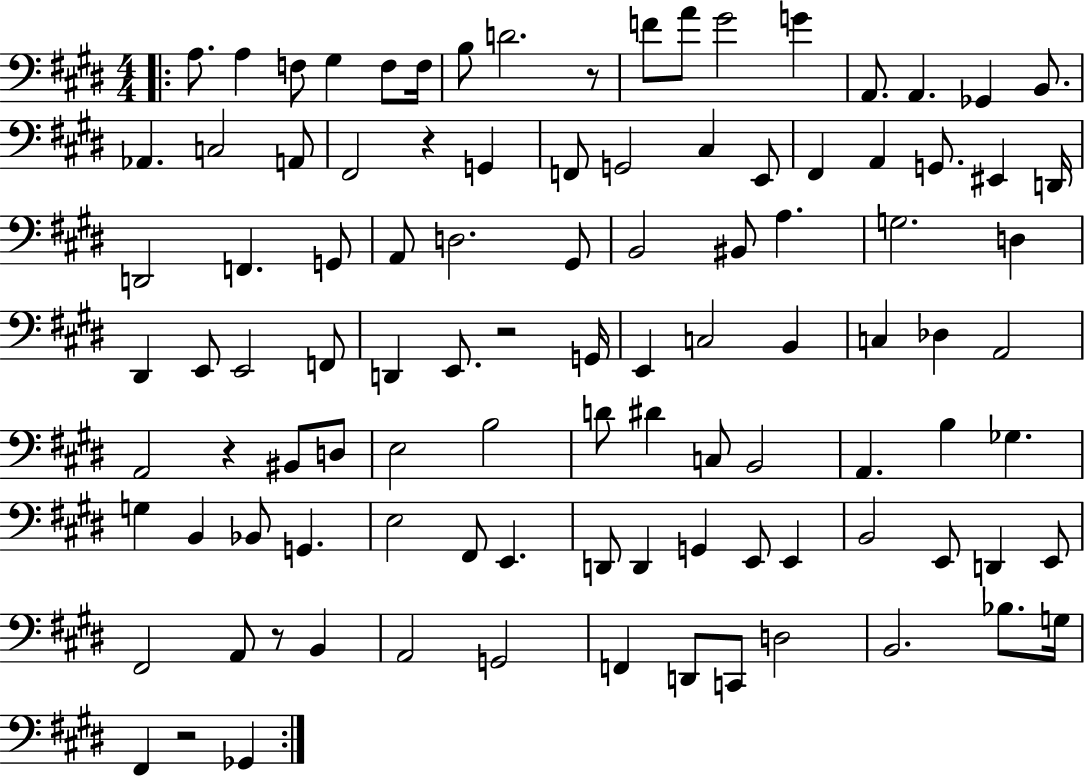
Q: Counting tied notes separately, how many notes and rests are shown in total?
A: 102